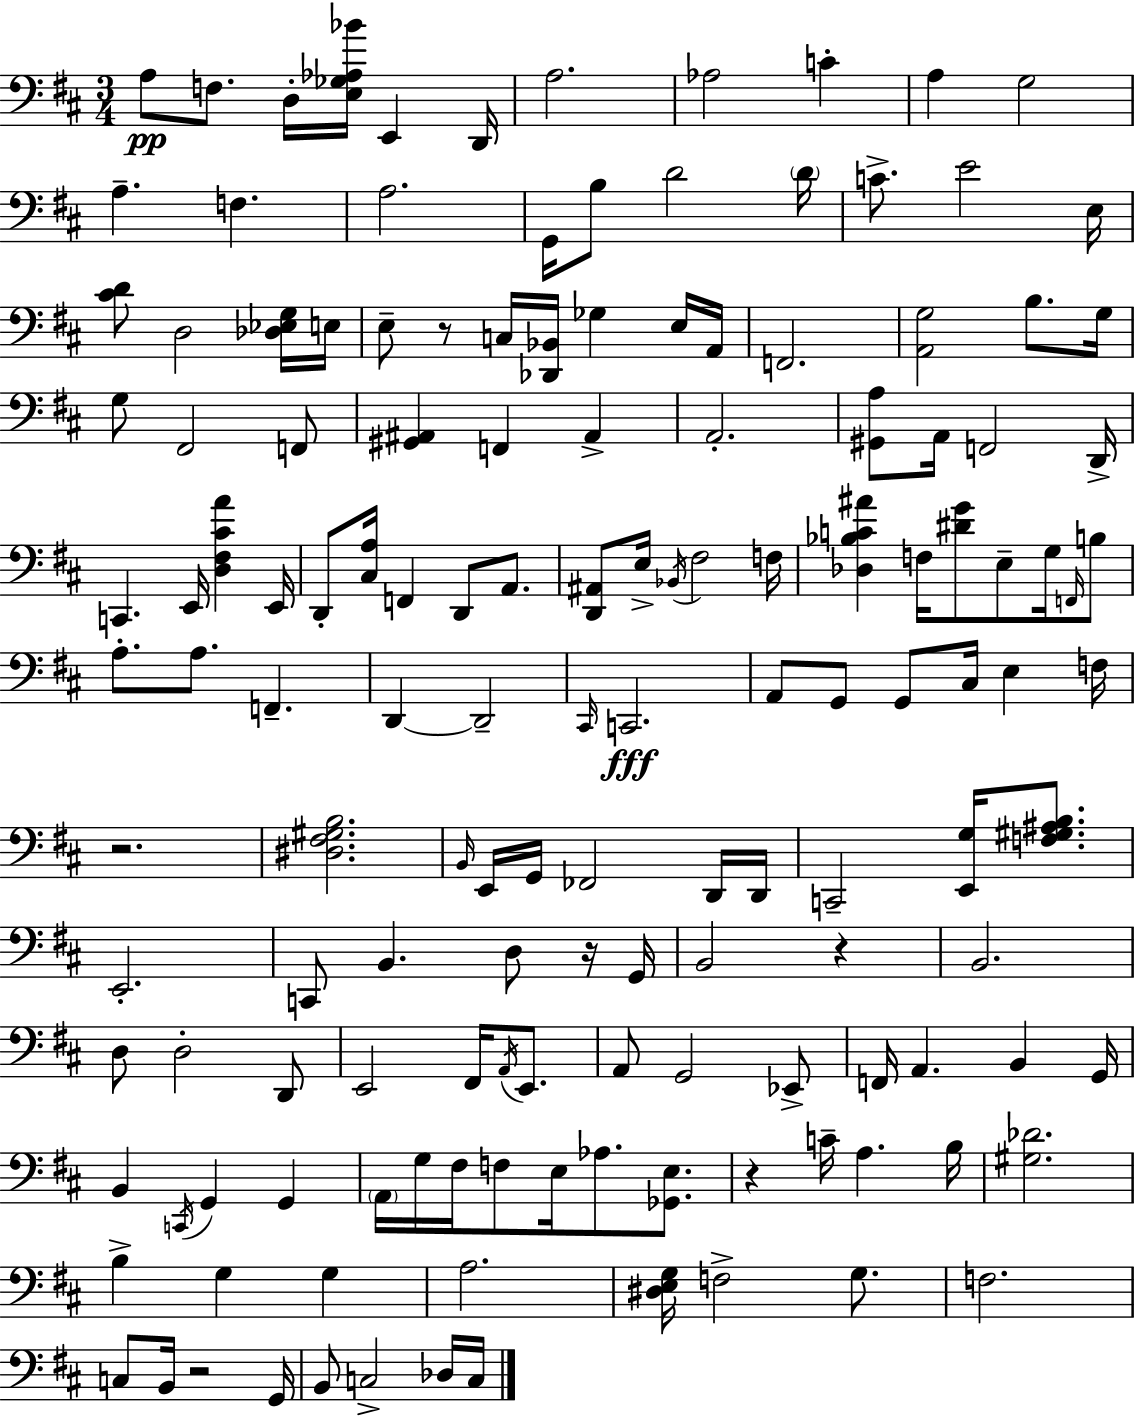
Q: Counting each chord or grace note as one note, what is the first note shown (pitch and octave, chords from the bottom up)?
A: A3